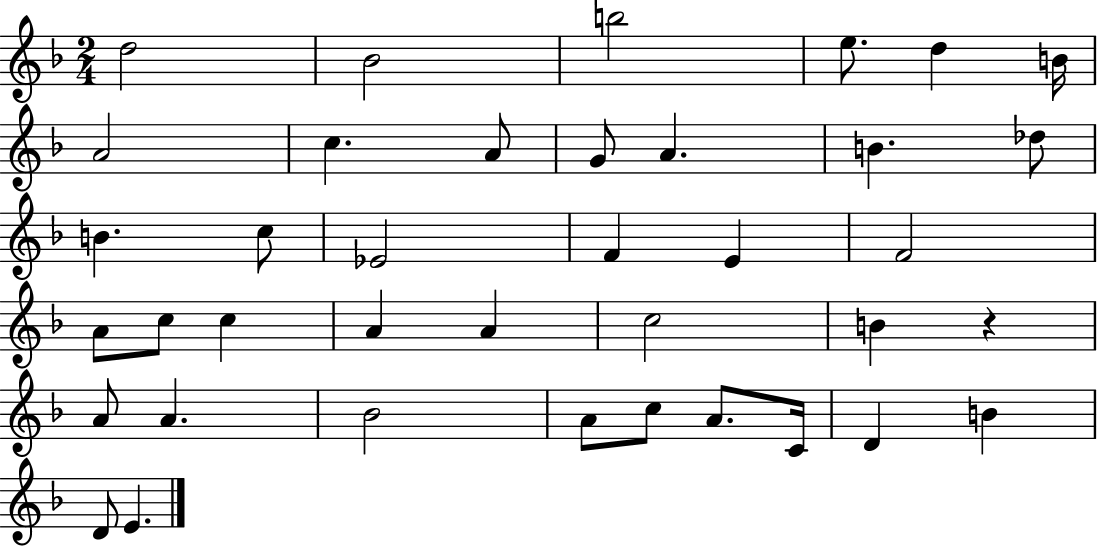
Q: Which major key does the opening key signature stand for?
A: F major